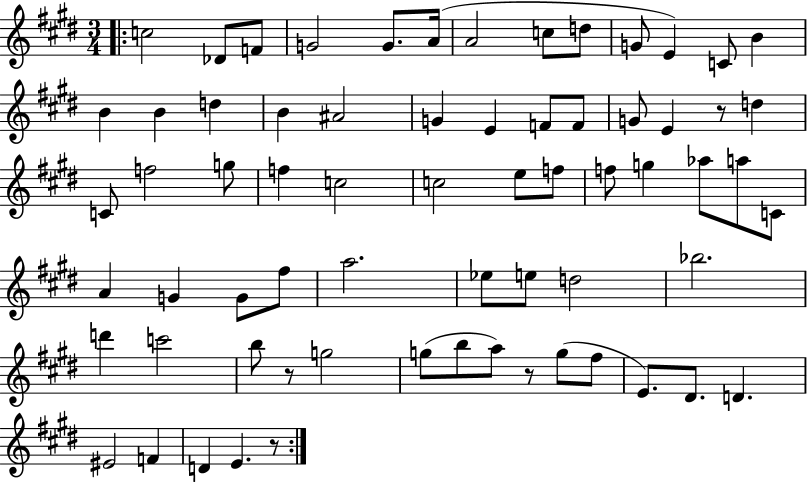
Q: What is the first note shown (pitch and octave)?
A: C5